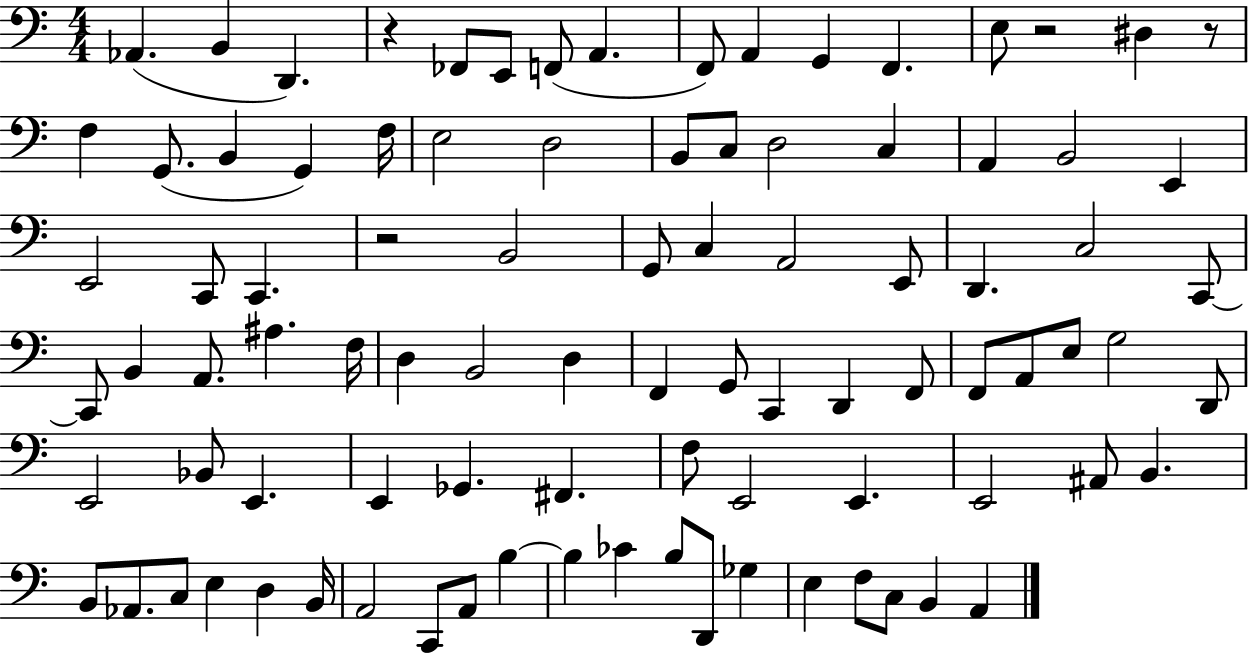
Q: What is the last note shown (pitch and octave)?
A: A2